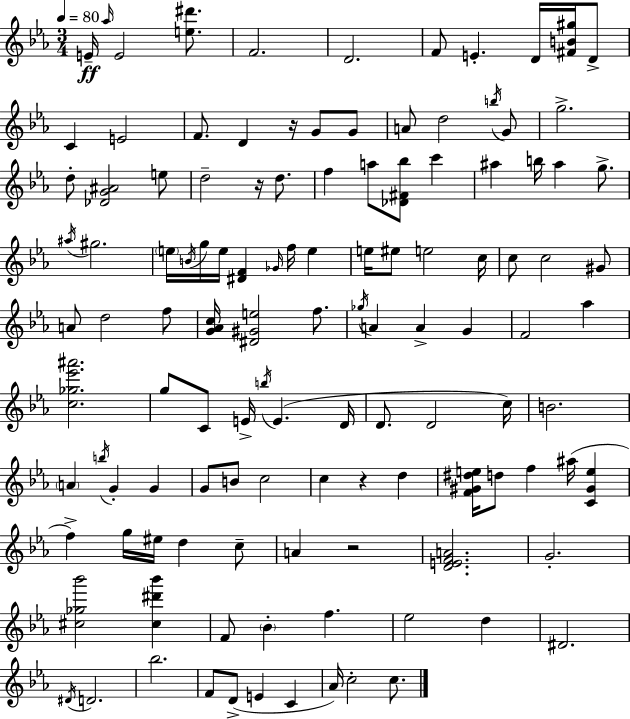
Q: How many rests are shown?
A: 4